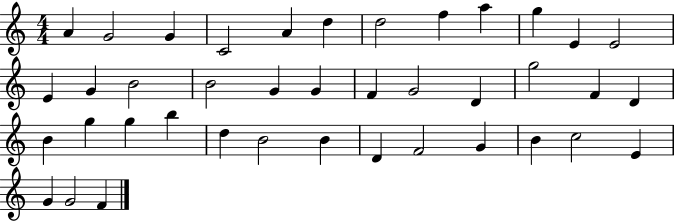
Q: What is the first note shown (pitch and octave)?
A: A4